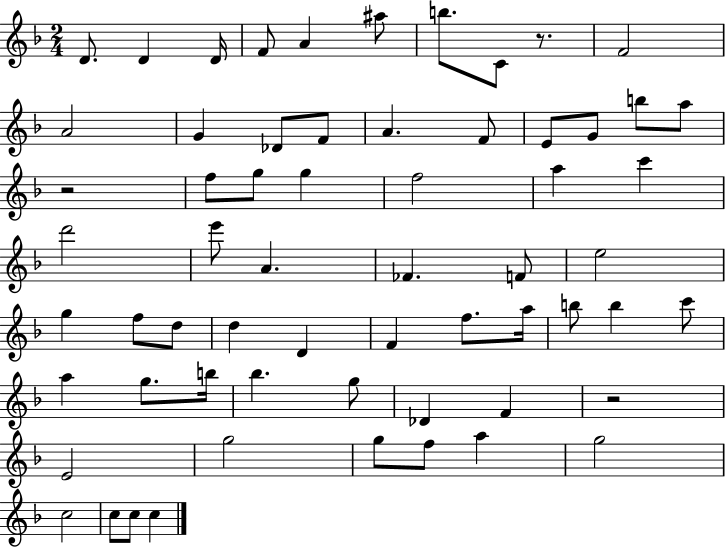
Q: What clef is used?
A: treble